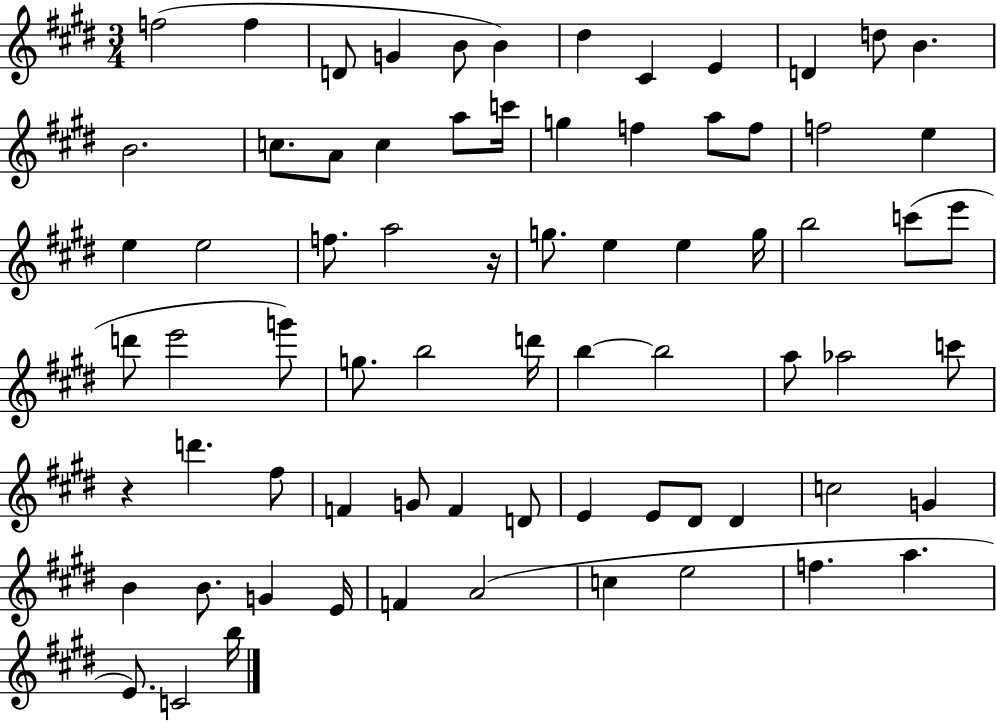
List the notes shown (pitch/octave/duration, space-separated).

F5/h F5/q D4/e G4/q B4/e B4/q D#5/q C#4/q E4/q D4/q D5/e B4/q. B4/h. C5/e. A4/e C5/q A5/e C6/s G5/q F5/q A5/e F5/e F5/h E5/q E5/q E5/h F5/e. A5/h R/s G5/e. E5/q E5/q G5/s B5/h C6/e E6/e D6/e E6/h G6/e G5/e. B5/h D6/s B5/q B5/h A5/e Ab5/h C6/e R/q D6/q. F#5/e F4/q G4/e F4/q D4/e E4/q E4/e D#4/e D#4/q C5/h G4/q B4/q B4/e. G4/q E4/s F4/q A4/h C5/q E5/h F5/q. A5/q. E4/e. C4/h B5/s